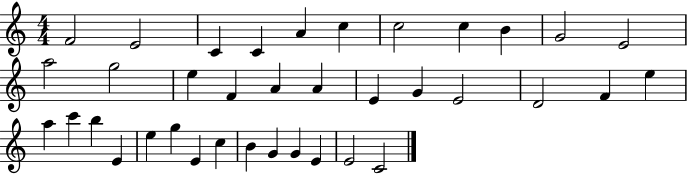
{
  \clef treble
  \numericTimeSignature
  \time 4/4
  \key c \major
  f'2 e'2 | c'4 c'4 a'4 c''4 | c''2 c''4 b'4 | g'2 e'2 | \break a''2 g''2 | e''4 f'4 a'4 a'4 | e'4 g'4 e'2 | d'2 f'4 e''4 | \break a''4 c'''4 b''4 e'4 | e''4 g''4 e'4 c''4 | b'4 g'4 g'4 e'4 | e'2 c'2 | \break \bar "|."
}